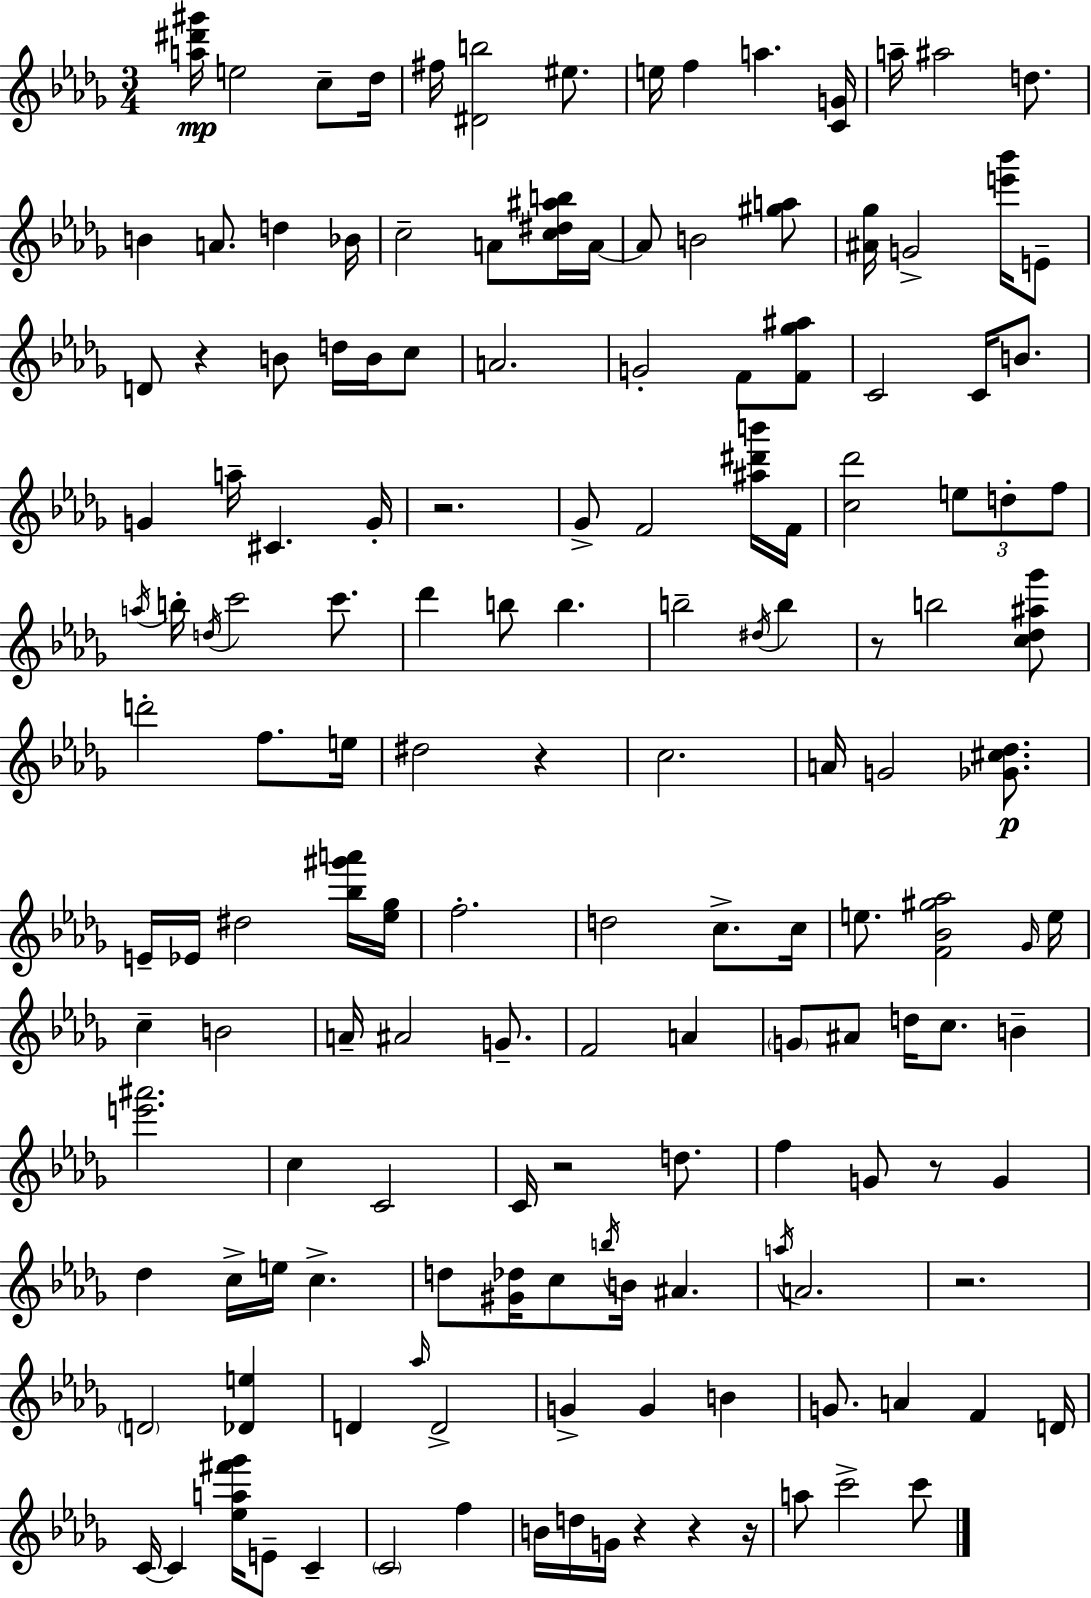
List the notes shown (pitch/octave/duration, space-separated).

[A5,D#6,G#6]/s E5/h C5/e Db5/s F#5/s [D#4,B5]/h E#5/e. E5/s F5/q A5/q. [C4,G4]/s A5/s A#5/h D5/e. B4/q A4/e. D5/q Bb4/s C5/h A4/e [C5,D#5,A#5,B5]/s A4/s A4/e B4/h [G#5,A5]/e [A#4,Gb5]/s G4/h [E6,Bb6]/s E4/e D4/e R/q B4/e D5/s B4/s C5/e A4/h. G4/h F4/e [F4,Gb5,A#5]/e C4/h C4/s B4/e. G4/q A5/s C#4/q. G4/s R/h. Gb4/e F4/h [A#5,D#6,B6]/s F4/s [C5,Db6]/h 3(E5/e D5/e F5/e) {A5/s} B5/s {D5/s} C6/h C6/e. Db6/q B5/e B5/q. B5/h {D#5/s} B5/q R/e B5/h [C5,Db5,A#5,Gb6]/e D6/h F5/e. E5/s D#5/h R/q C5/h. A4/s G4/h [Gb4,C#5,Db5]/e. E4/s Eb4/s D#5/h [Bb5,G#6,A6]/s [Eb5,Gb5]/s F5/h. D5/h C5/e. C5/s E5/e. [F4,Bb4,G#5,Ab5]/h {Gb4/s} E5/s C5/q B4/h A4/s A#4/h G4/e. F4/h A4/q G4/e A#4/e D5/s C5/e. B4/q [E6,A#6]/h. C5/q C4/h C4/s R/h D5/e. F5/q G4/e R/e G4/q Db5/q C5/s E5/s C5/q. D5/e [G#4,Db5]/s C5/e {B5/s} B4/s A#4/q. {A5/s} A4/h. R/h. D4/h [Db4,E5]/q D4/q {Ab5/s} D4/h G4/q G4/q B4/q G4/e. A4/q F4/q D4/s C4/s C4/q [Eb5,A5,F#6,Gb6]/s E4/e C4/q C4/h F5/q B4/s D5/s G4/s R/q R/q R/s A5/e C6/h C6/e